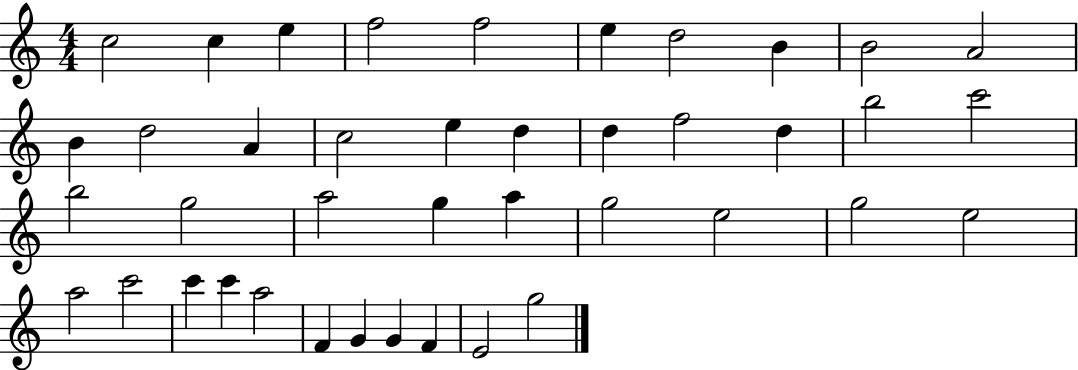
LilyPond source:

{
  \clef treble
  \numericTimeSignature
  \time 4/4
  \key c \major
  c''2 c''4 e''4 | f''2 f''2 | e''4 d''2 b'4 | b'2 a'2 | \break b'4 d''2 a'4 | c''2 e''4 d''4 | d''4 f''2 d''4 | b''2 c'''2 | \break b''2 g''2 | a''2 g''4 a''4 | g''2 e''2 | g''2 e''2 | \break a''2 c'''2 | c'''4 c'''4 a''2 | f'4 g'4 g'4 f'4 | e'2 g''2 | \break \bar "|."
}